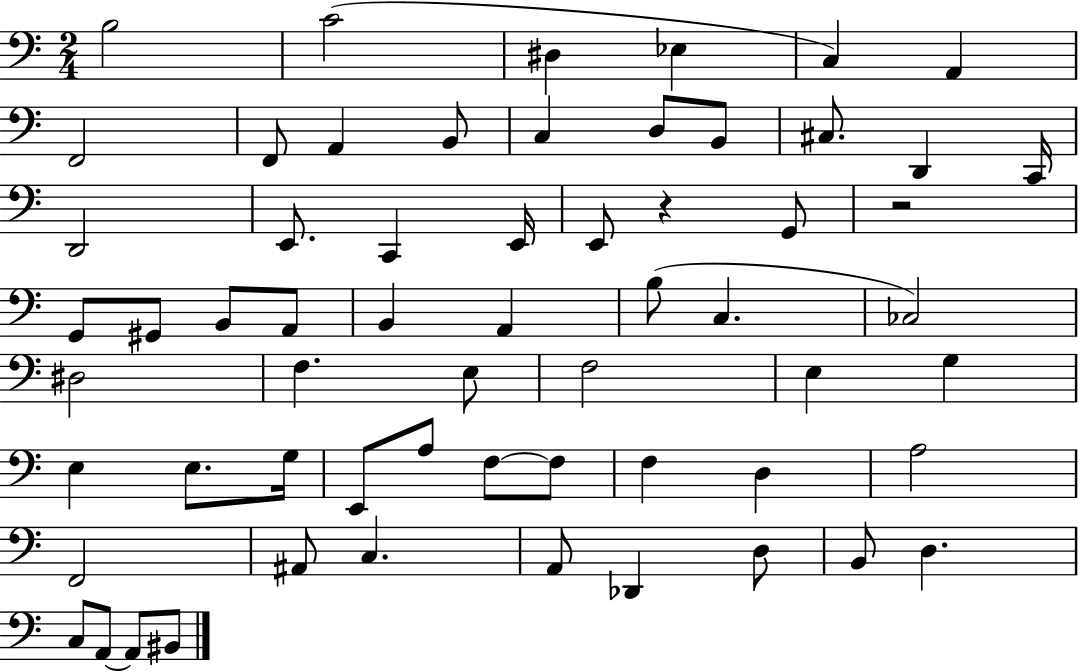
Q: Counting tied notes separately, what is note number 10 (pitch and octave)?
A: B2